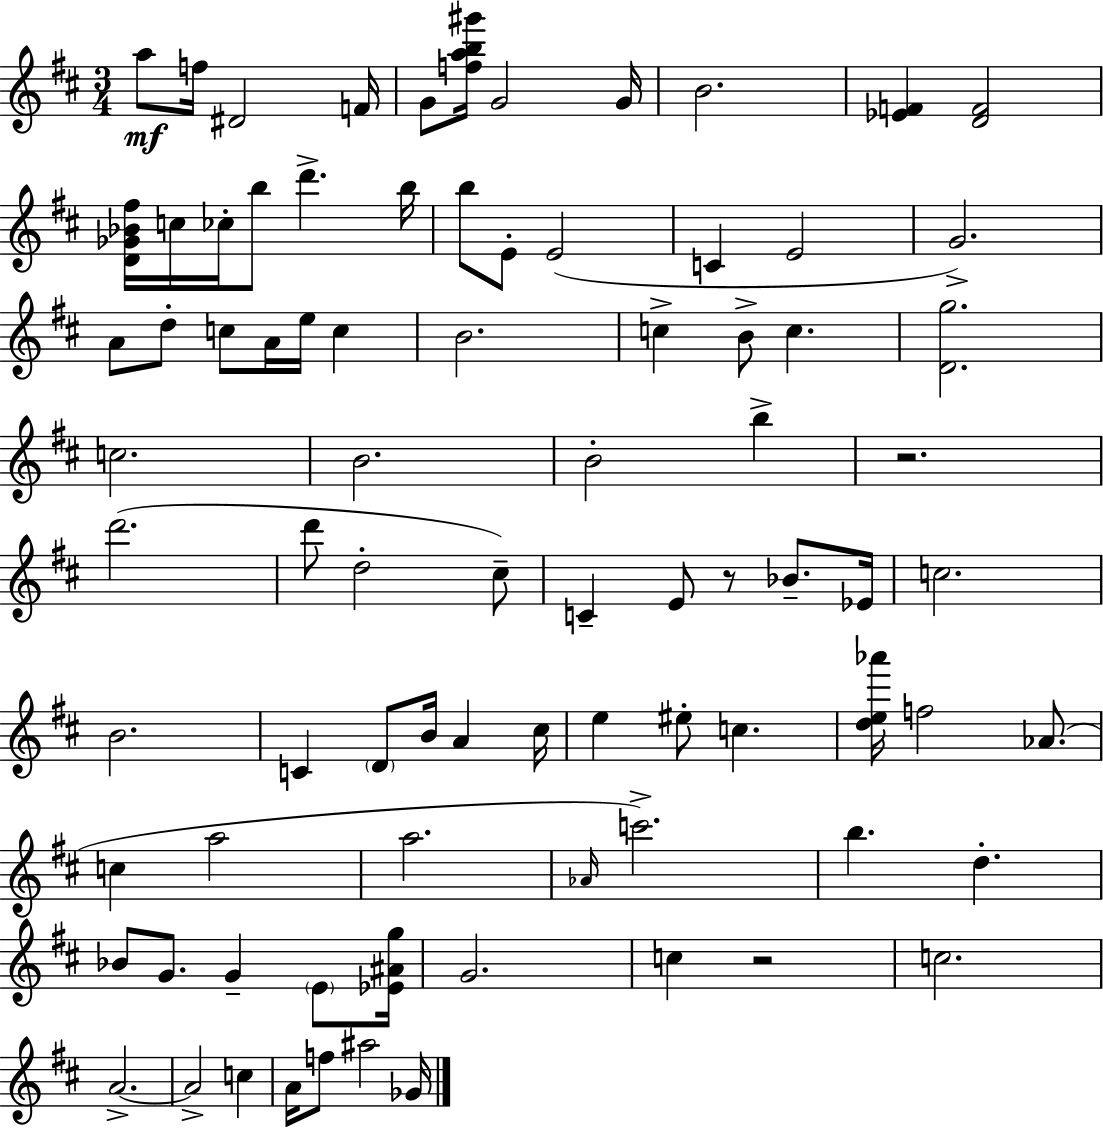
A5/e F5/s D#4/h F4/s G4/e [F5,A5,B5,G#6]/s G4/h G4/s B4/h. [Eb4,F4]/q [D4,F4]/h [D4,Gb4,Bb4,F#5]/s C5/s Cb5/s B5/e D6/q. B5/s B5/e E4/e E4/h C4/q E4/h G4/h. A4/e D5/e C5/e A4/s E5/s C5/q B4/h. C5/q B4/e C5/q. [D4,G5]/h. C5/h. B4/h. B4/h B5/q R/h. D6/h. D6/e D5/h C#5/e C4/q E4/e R/e Bb4/e. Eb4/s C5/h. B4/h. C4/q D4/e B4/s A4/q C#5/s E5/q E#5/e C5/q. [D5,E5,Ab6]/s F5/h Ab4/e. C5/q A5/h A5/h. {Ab4/s} C6/h. B5/q. D5/q. Bb4/e G4/e. G4/q E4/e [Eb4,A#4,G5]/s G4/h. C5/q R/h C5/h. A4/h. A4/h C5/q A4/s F5/e A#5/h Gb4/s